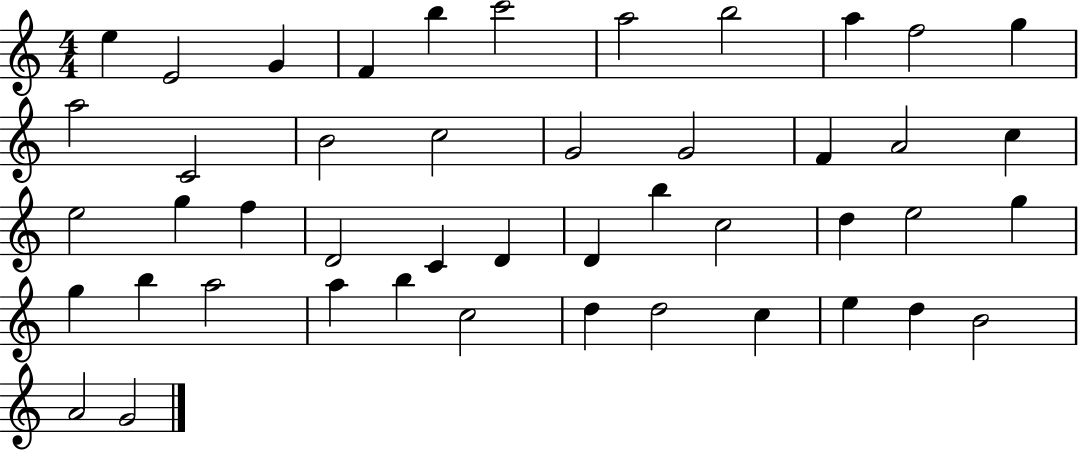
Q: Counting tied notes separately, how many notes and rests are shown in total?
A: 46